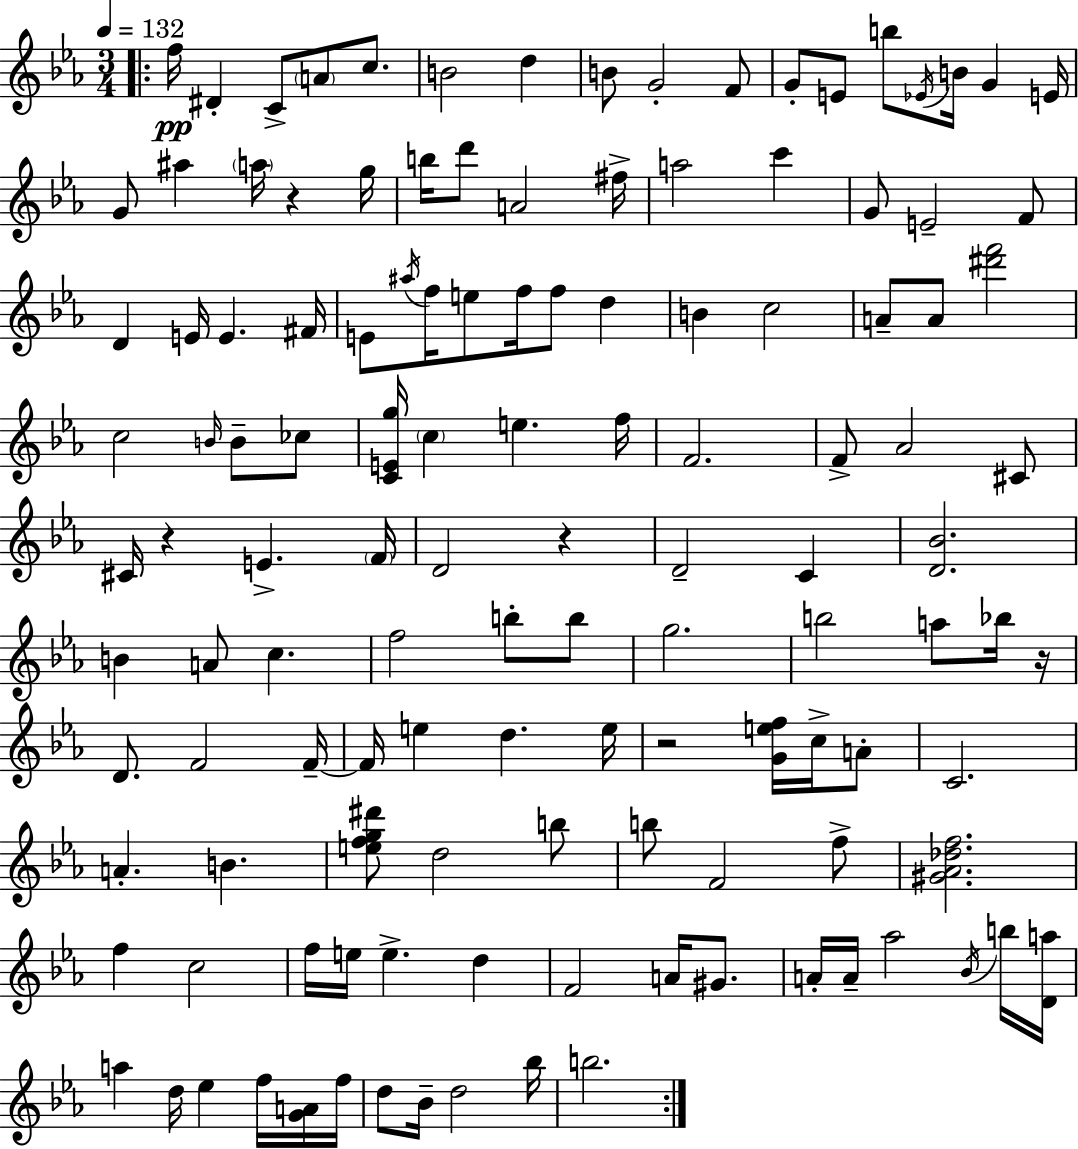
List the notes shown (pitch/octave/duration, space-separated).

F5/s D#4/q C4/e A4/e C5/e. B4/h D5/q B4/e G4/h F4/e G4/e E4/e B5/e {Eb4/s} B4/s G4/q E4/s G4/e A#5/q A5/s R/q G5/s B5/s D6/e A4/h F#5/s A5/h C6/q G4/e E4/h F4/e D4/q E4/s E4/q. F#4/s E4/e {A#5/s} F5/s E5/e F5/s F5/e D5/q B4/q C5/h A4/e A4/e [D#6,F6]/h C5/h {B4/s} B4/e Cb5/e [C4,E4,G5]/s C5/q E5/q. F5/s F4/h. F4/e Ab4/h C#4/e C#4/s R/q E4/q. F4/s D4/h R/q D4/h C4/q [D4,Bb4]/h. B4/q A4/e C5/q. F5/h B5/e B5/e G5/h. B5/h A5/e Bb5/s R/s D4/e. F4/h F4/s F4/s E5/q D5/q. E5/s R/h [G4,E5,F5]/s C5/s A4/e C4/h. A4/q. B4/q. [E5,F5,G5,D#6]/e D5/h B5/e B5/e F4/h F5/e [G#4,Ab4,Db5,F5]/h. F5/q C5/h F5/s E5/s E5/q. D5/q F4/h A4/s G#4/e. A4/s A4/s Ab5/h {Bb4/s} B5/s [D4,A5]/s A5/q D5/s Eb5/q F5/s [G4,A4]/s F5/s D5/e Bb4/s D5/h Bb5/s B5/h.